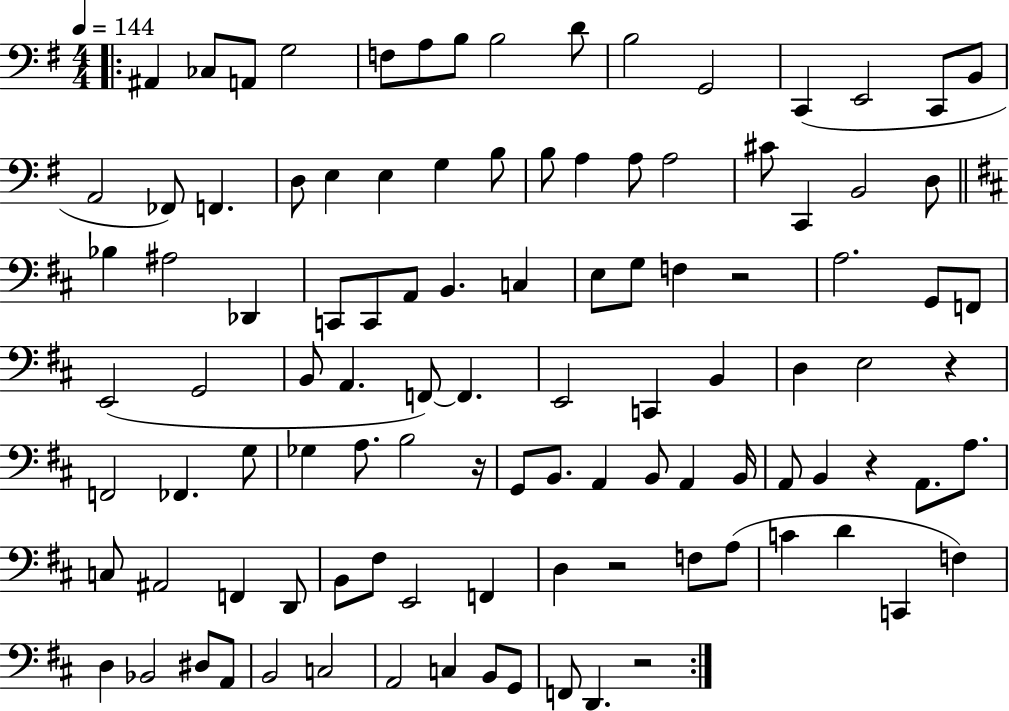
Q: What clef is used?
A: bass